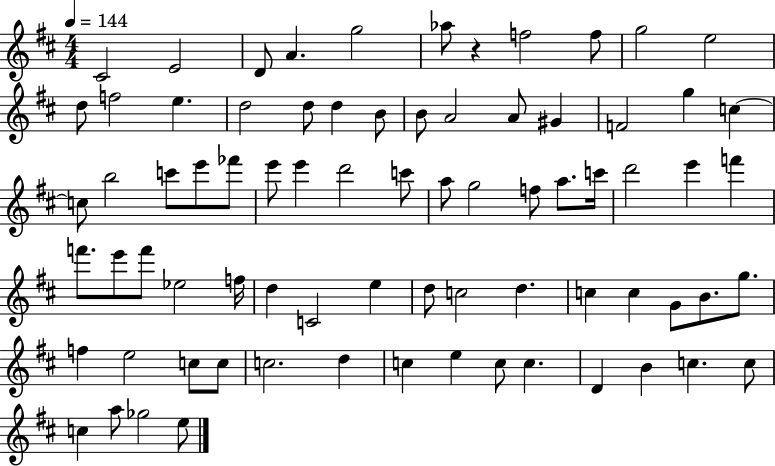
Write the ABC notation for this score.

X:1
T:
M:4/4
L:1/8
Q:1/4=144
K:D
C4 E4 | D A3 g4 | _a z2 =f4 =f | g4 e4 |
d =f4 e3 | d4 d d2 B | B A4 A ^G2 | =F4 g2 =c2- |
=c b4 =c' e' _f' | e' e'2 d'4 =c' | a g4 =f a3/2 =c'/2 | d'4 e'2 =f'2 |
=f'3/2 e' =f' _e4 =f/2 | d2 =C4 e2 | d =c4 d3 | =c2 =c2 G B3/2 g3/2 |
=f2 e4 =c =c | =c6 d2 | =c2 e2 =c =c3 | D2 B2 =c3 =c |
=c2 a _g4 e |]